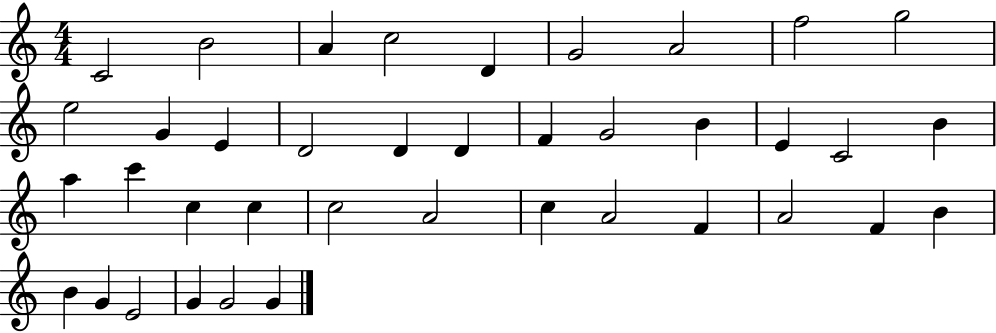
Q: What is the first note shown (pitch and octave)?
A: C4